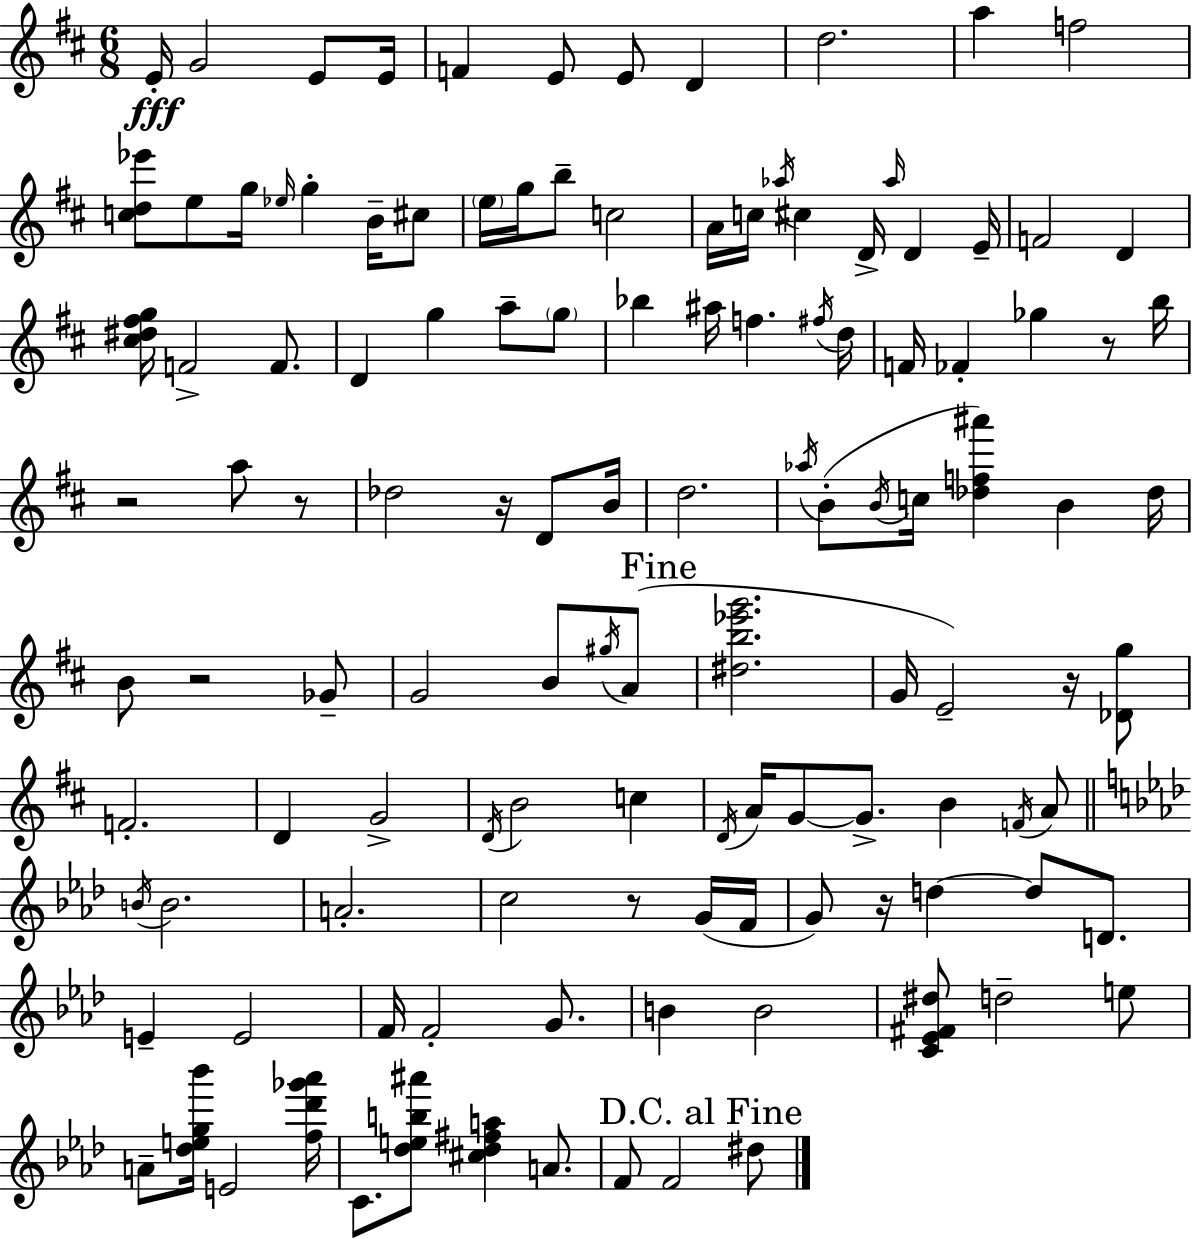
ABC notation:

X:1
T:
M:6/8
L:1/8
K:D
!fff!.E/2 G4 E E/2 | =F2 E E D2 | d6 | a2 =f4 |
[=cd_e'] =e g/2 {_e/2} .g2 !tenuto!B/2 ^c | e/2 g/2 !tenuto!b =c4 | A/2 =c/2 {/_a/2} ^c2 !accent!D/2 {_a/2} D2 !tenuto!E/2 | =F4 D2 |
[c^dfg]/2 !accent!=F4 =F3/2 | D2 g2 !tenuto!a g | _b2 ^a/2 =f3 {/^f/2} d/2 | =F/2 ._F2 _g2 z b/2 |
z4 a z | _d4 z/2 =D B/2 | d6 | {/_a/2} (.B {/B/2} =c/2 [_d=f^a']2) B2 _d/2 |
B z4 !tenuto!_G | G4 B {/^g/2} (A "^Fine"| [^db_e'g']6 | G/2 !tenuto!E4) z/2 [_Dg] |
.=F6 | D2 !accent!G4 | {/D/2} B4 =c2 | {/D/2} A/2 G- !accent!G3/2 B2 {/=F/2} A ||
K:Fm
{/=B/2} =B6 | .=A6 | c4 z (G/2 F/2 | G) z/2 =d2- =d =D3/2 |
!tenuto!=E2 =E4 | F/2 .F4 G3/2 | =B2 =B4 | [CE^F^d] !tenuto!=d4 =e |
!tenuto!=A [d=egb']/2 =E4 [fd'_g'_a']/2 | C3/2 [d=e=b^a'] [^cd^f=a]2 =A3/2 | F F4 ^d "^D.C. al Fine"|]